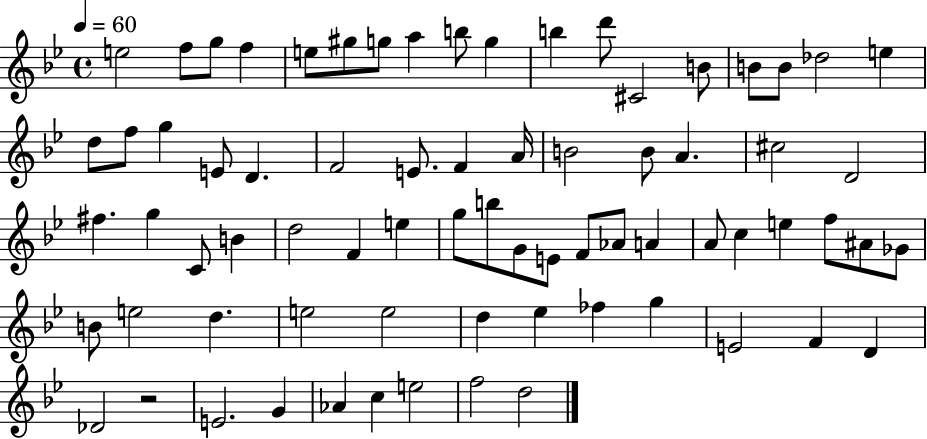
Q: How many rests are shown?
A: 1